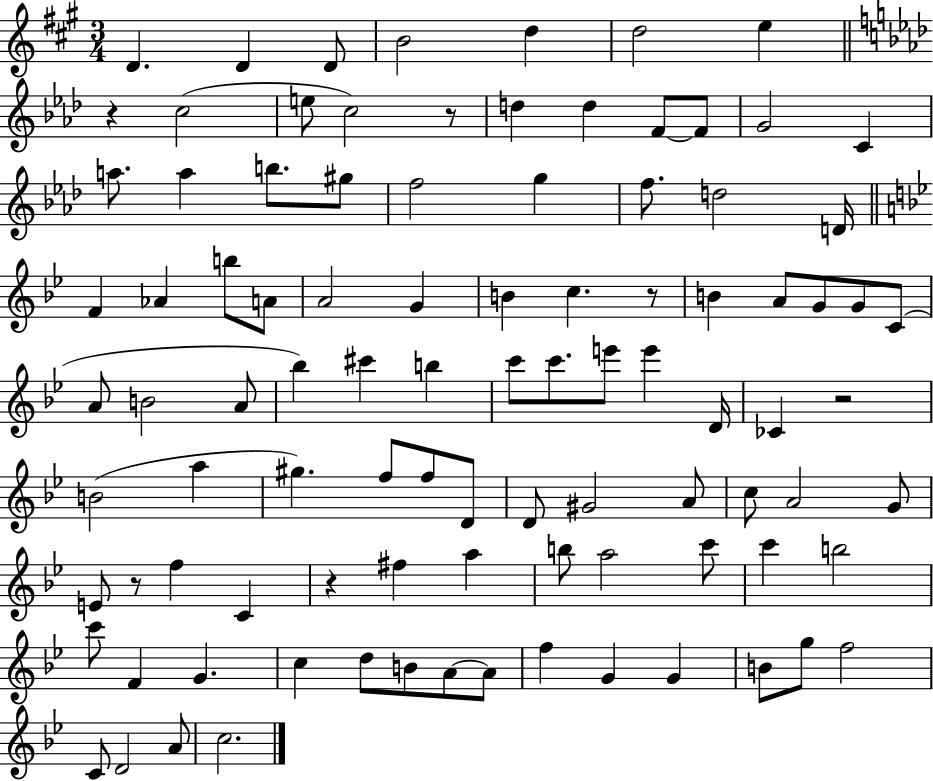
D4/q. D4/q D4/e B4/h D5/q D5/h E5/q R/q C5/h E5/e C5/h R/e D5/q D5/q F4/e F4/e G4/h C4/q A5/e. A5/q B5/e. G#5/e F5/h G5/q F5/e. D5/h D4/s F4/q Ab4/q B5/e A4/e A4/h G4/q B4/q C5/q. R/e B4/q A4/e G4/e G4/e C4/e A4/e B4/h A4/e Bb5/q C#6/q B5/q C6/e C6/e. E6/e E6/q D4/s Cb4/q R/h B4/h A5/q G#5/q. F5/e F5/e D4/e D4/e G#4/h A4/e C5/e A4/h G4/e E4/e R/e F5/q C4/q R/q F#5/q A5/q B5/e A5/h C6/e C6/q B5/h C6/e F4/q G4/q. C5/q D5/e B4/e A4/e A4/e F5/q G4/q G4/q B4/e G5/e F5/h C4/e D4/h A4/e C5/h.